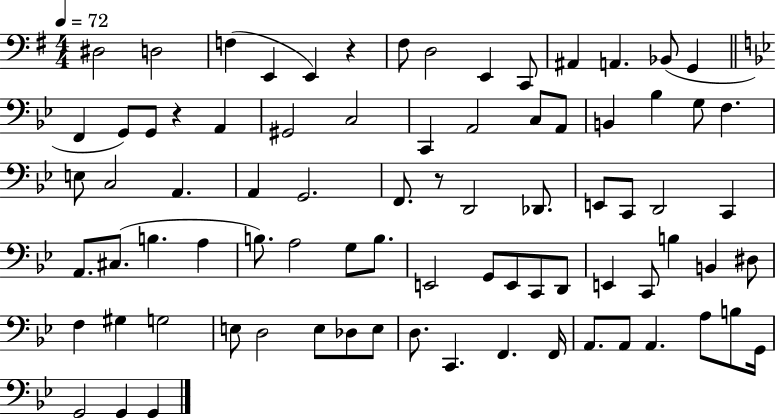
X:1
T:
M:4/4
L:1/8
Q:1/4=72
K:G clef=bass
^D,4 =D,4 | (=F,2 E,,2 E,,2) z2 | F, D,4 E,,2 C,, | ^A,,2 =A,,3 (_B,, G,,2 ||
K:Gm clef=bass
F,,2 G,,) G,, z2 A,,2 | ^G,,4 C,4 | C,,2 A,,4 C, A,, | =B,,2 _B,2 G, F,3 |
=E, C,4 A,,3 | A,,2 G,,6 | F,,3/2 z D,,4 _D,,3/2 | =E,, C,, D,,4 C,,2 |
A,,3/2 (^C,3/2 =B,3 A,2 | =B,3/2) A,4 G, =B,3/2 | =E,,4 G,, =E,, C,, D,, | =E,,2 C,, =B,2 =B,,2 ^D, |
F,2 ^G,2 =G,4 | =E, D,4 =E, _D, =E, | D,3/2 C,,3 F,,3 F,,/2 | A,,3/2 A,, A,,3 A, =B, G,,/2 |
G,,4 G,,2 G,,2 |]